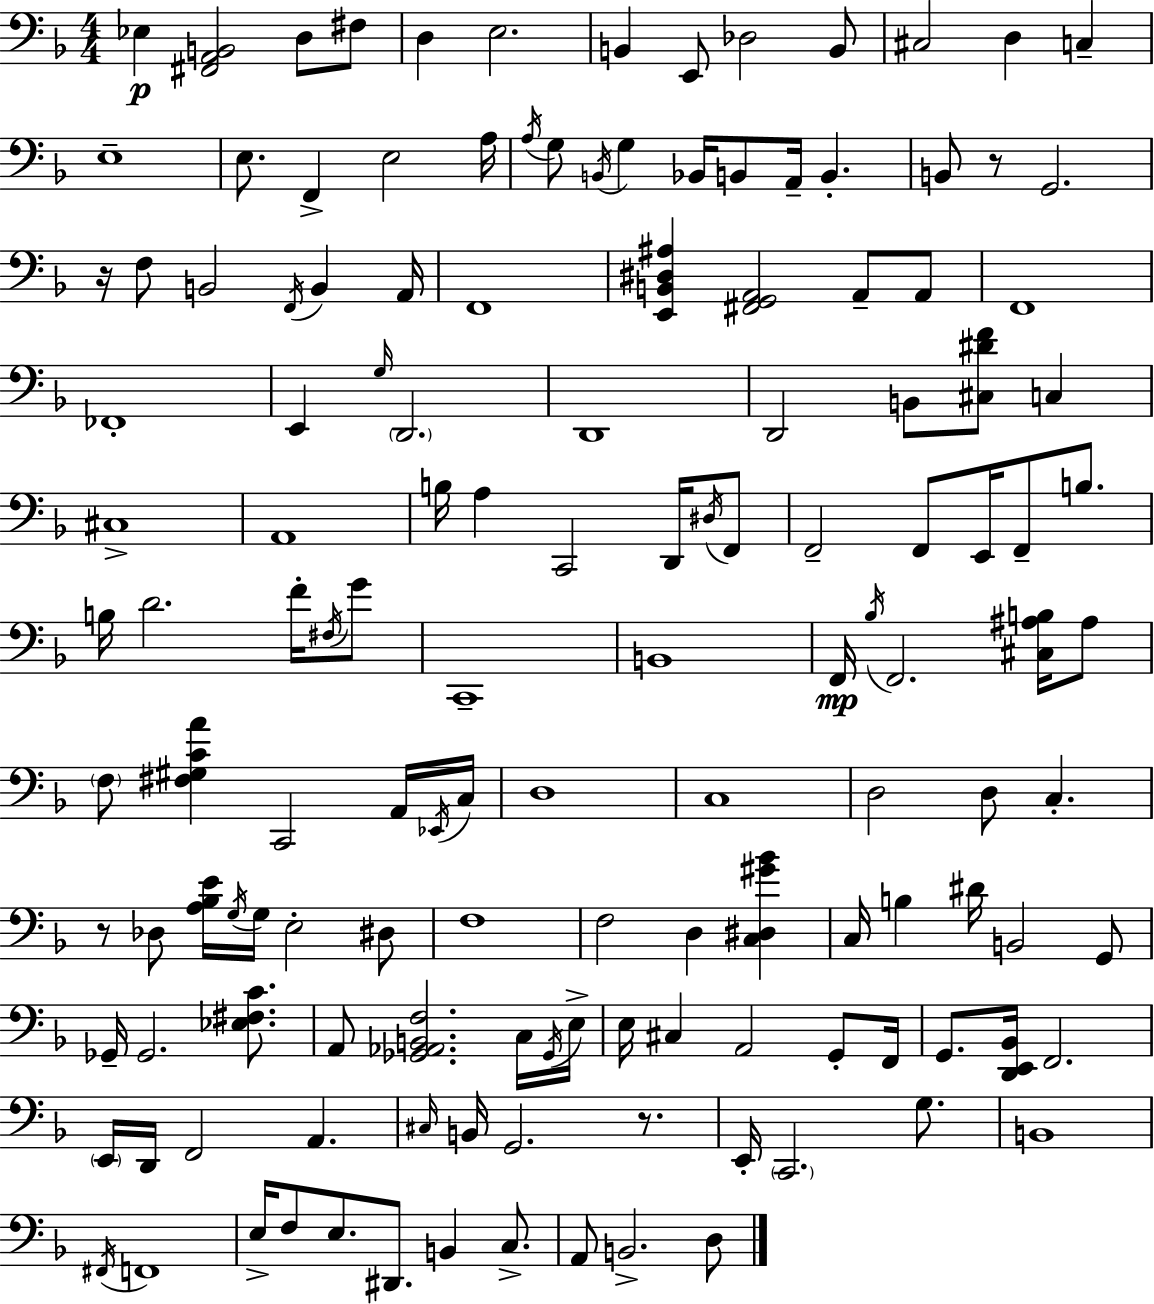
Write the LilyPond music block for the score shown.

{
  \clef bass
  \numericTimeSignature
  \time 4/4
  \key f \major
  ees4\p <fis, a, b,>2 d8 fis8 | d4 e2. | b,4 e,8 des2 b,8 | cis2 d4 c4-- | \break e1-- | e8. f,4-> e2 a16 | \acciaccatura { a16 } g8 \acciaccatura { b,16 } g4 bes,16 b,8 a,16-- b,4.-. | b,8 r8 g,2. | \break r16 f8 b,2 \acciaccatura { f,16 } b,4 a,16 | f,1 | <e, b, dis ais>4 <fis, g, a,>2 a,8-- a,8 | f,1 | \break fes,1-. | e,4 \grace { g16 } \parenthesize d,2. | d,1 | d,2 b,8 <cis dis' f'>8 c4 | \break cis1-> | a,1 | b16 a4 c,2 d,16 \acciaccatura { dis16 } f,8 | f,2-- f,8 e,16 f,8-- b8. | \break b16 d'2. f'16-. \acciaccatura { fis16 } g'8 | c,1-- | b,1 | f,16\mp \acciaccatura { bes16 } f,2. <cis ais b>16 ais8 | \break \parenthesize f8 <fis gis c' a'>4 c,2 a,16 \acciaccatura { ees,16 } c16 | d1 | c1 | d2 d8 c4.-. | \break r8 des8 <a bes e'>16 \acciaccatura { g16 } g16 e2-. dis8 | f1 | f2 d4 <c dis gis' bes'>4 | c16 b4 dis'16 b,2 g,8 | \break ges,16-- ges,2. <ees fis c'>8. | a,8 <ges, aes, b, f>2. c16 \acciaccatura { ges,16 } e16-> | e16 cis4 a,2 g,8-. f,16 | g,8. <d, e, bes,>16 f,2. | \break \parenthesize e,16 d,16 f,2 a,4. | \grace { cis16 } b,16 g,2. r8. | e,16-. \parenthesize c,2. g8. | b,1 | \break \acciaccatura { fis,16 } f,1 | e16-> f8 e8. dis,8. b,4 c8.-> | a,8 b,2.-> d8 | \bar "|."
}